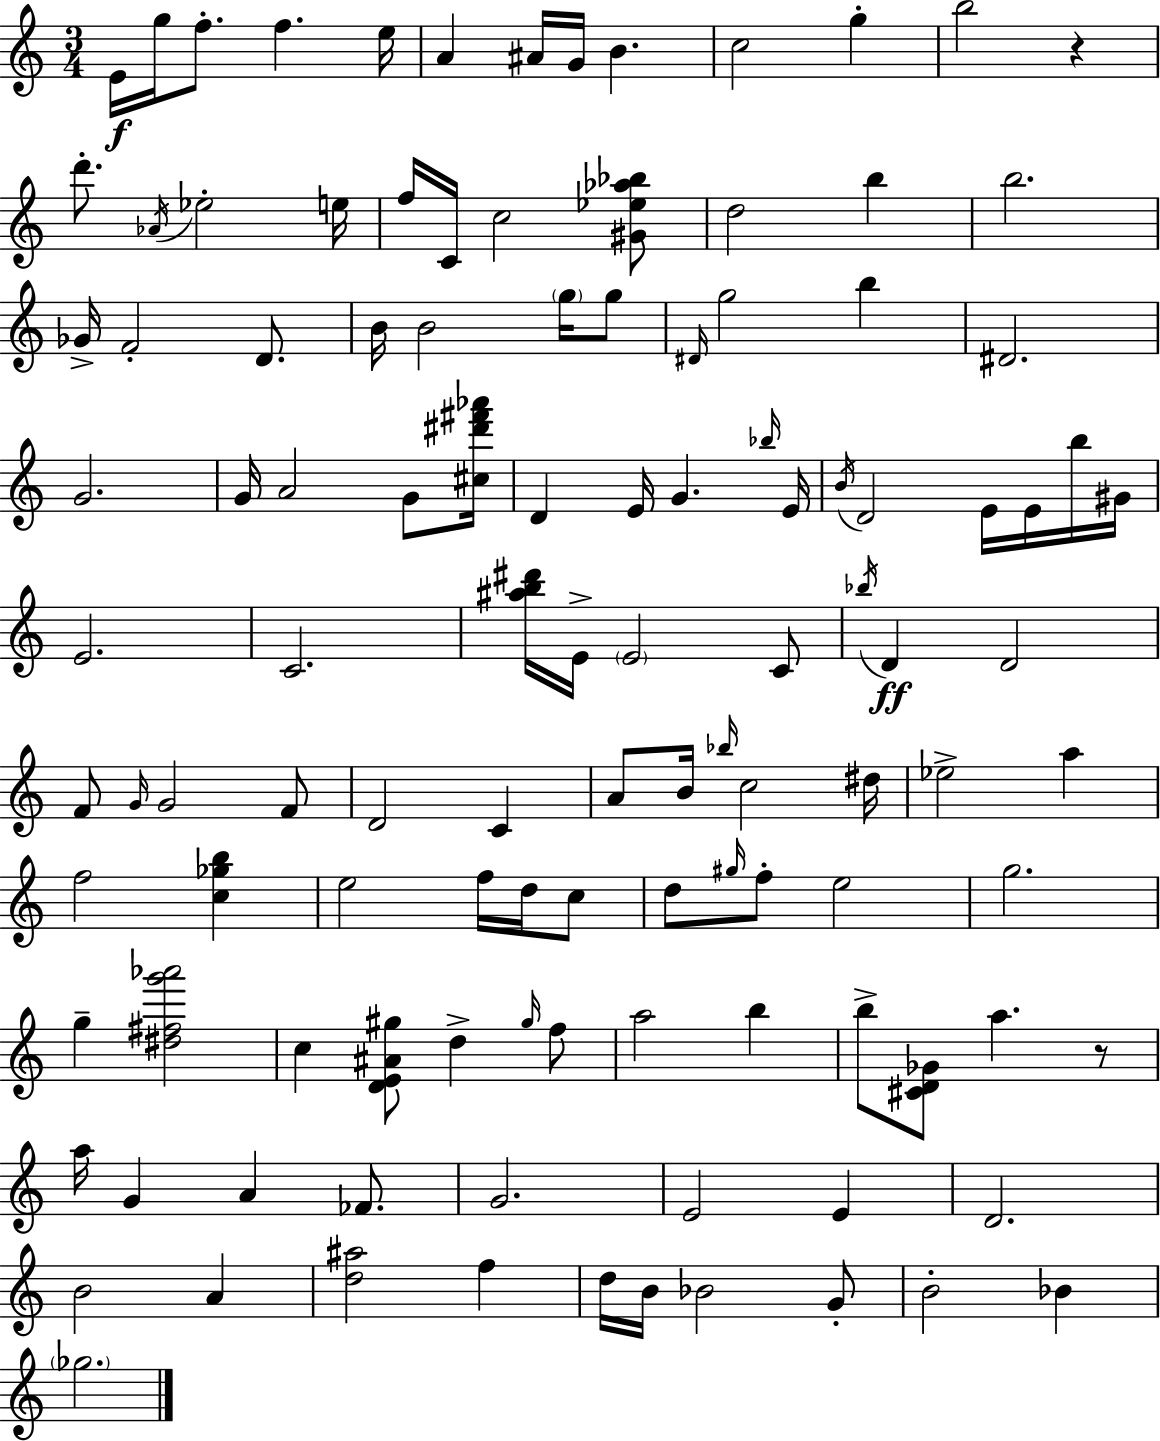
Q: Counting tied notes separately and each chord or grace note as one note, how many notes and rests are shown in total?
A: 116